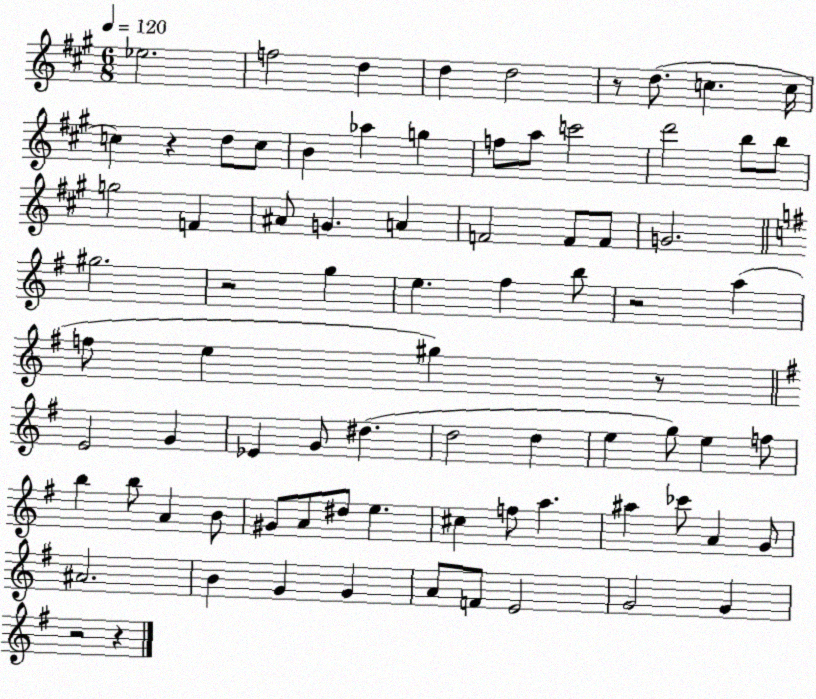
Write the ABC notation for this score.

X:1
T:
M:6/8
L:1/8
Q:1/4=120
K:A
_e6 | =f4 d2 | d2 d4 | z (d3/2 =c3 =c/2 |
=c2) z2 d =c | B2 _a2 =g2 | =f a =c'4 | d'4 b b |
=g4 =F2 | ^A =G3 =A2 | =F4 =F =F | =G6 ||
K:G
^g6 | z4 g2 | e3 f2 b | z4 (a2 |
=f e2 ^g2) z ||
K:Em
E4 G2 | _E2 G (^d3 | d4 d2 | e2 g) e2 =f |
b2 b A2 B | ^G A ^d e3 | ^c2 =f a3 | ^a2 _c' =A2 G |
^A6 | B2 G2 G2 | A =F E4 | G4 G2 |
z4 z2 |]